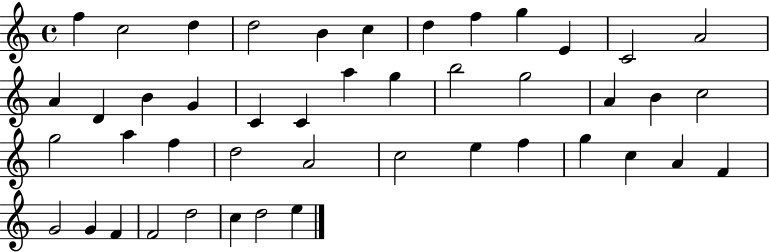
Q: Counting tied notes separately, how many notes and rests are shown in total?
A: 45